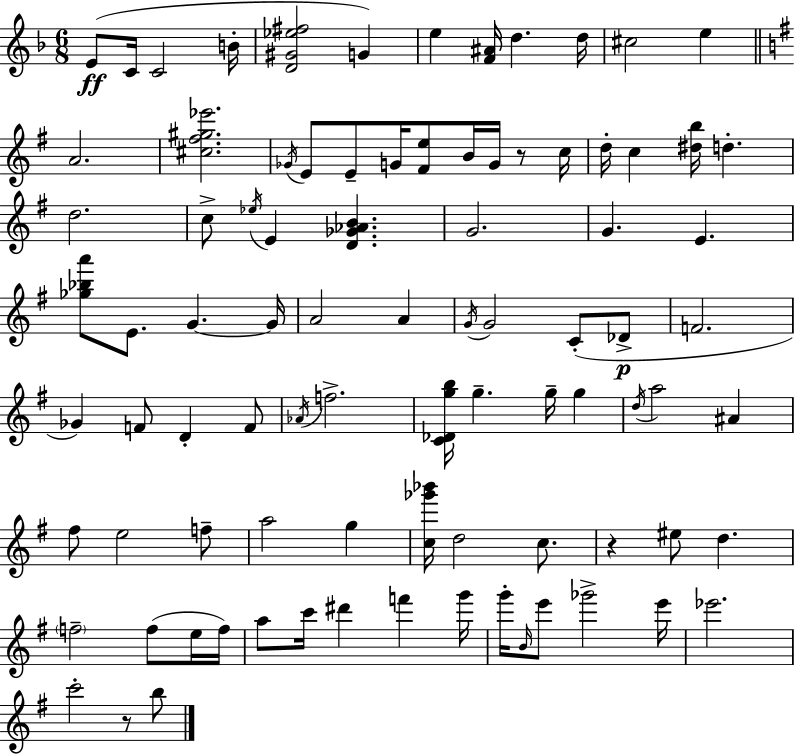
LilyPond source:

{
  \clef treble
  \numericTimeSignature
  \time 6/8
  \key f \major
  e'8(\ff c'16 c'2 b'16-. | <d' gis' ees'' fis''>2 g'4) | e''4 <f' ais'>16 d''4. d''16 | cis''2 e''4 | \break \bar "||" \break \key g \major a'2. | <cis'' fis'' gis'' ees'''>2. | \acciaccatura { ges'16 } e'8 e'8-- g'16 <fis' e''>8 b'16 g'16 r8 c''16 | d''16-. c''4 <dis'' b''>16 d''4.-. | \break d''2. | c''8-> \acciaccatura { ees''16 } e'4 <d' ges' aes' b'>4. | g'2. | g'4. e'4. | \break <ges'' bes'' a'''>8 e'8. g'4.~ g'16 | a'2 a'4 | \acciaccatura { g'16 } g'2 c'8-.( des'8->\p | f'2. | \break ges'4) f'8 d'4-. f'8 | \acciaccatura { aes'16 } f''2.-> | <c' des' g'' b''>16 g''4.-- g''16-- g''4 | \acciaccatura { d''16 } a''2 ais'4 | \break fis''8 e''2 f''8-- | a''2 g''4 | <c'' ges''' bes'''>16 d''2 c''8. | r4 eis''8 d''4. | \break \parenthesize f''2-- f''8( e''16 f''16) | a''8 c'''16 dis'''4 f'''4 g'''16 | g'''16-. \grace { b'16 } e'''8 ges'''2-> e'''16 | ees'''2. | \break c'''2-. r8 b''8 | \bar "|."
}